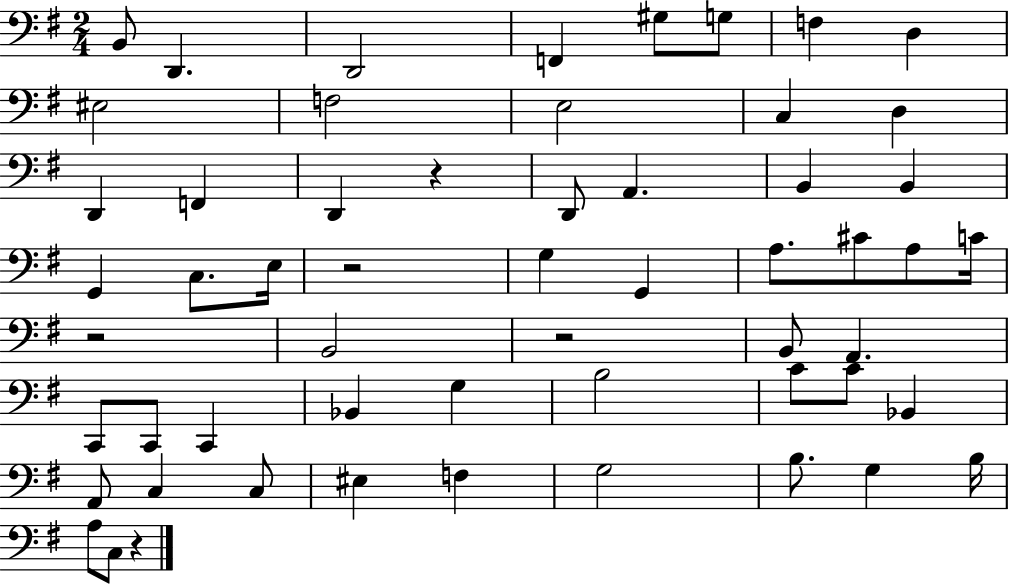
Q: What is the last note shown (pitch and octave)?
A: C3